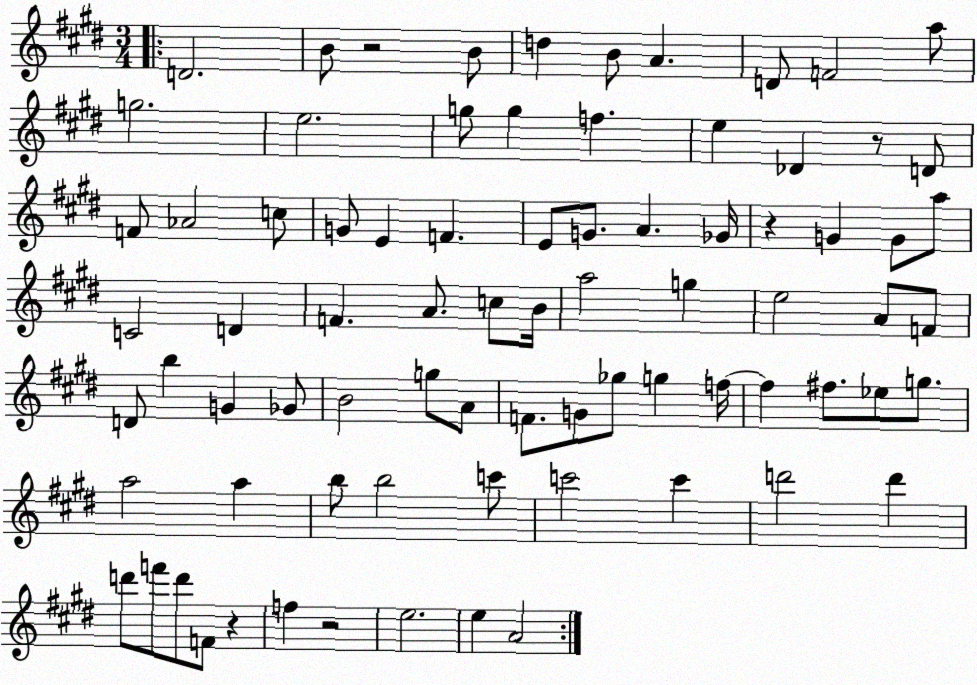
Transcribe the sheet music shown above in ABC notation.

X:1
T:
M:3/4
L:1/8
K:E
|: =D6 | B z4 B | =d2 B A3 | =D =F4 a |
=g6 | e6 | =g =g2 =f3 | e2 _D2 z =D |
=F _A4 =c | =G E2 =F3 | E =G3/2 A3 _G/2 | z2 =G2 =G a |
=C4 =D2 | =F3 A3/2 =c B/2 | a4 =g2 | e4 A =F |
=D b2 =G2 _G | B4 =g A | =F3/2 =G _g =g2 =f/2- | =f2 ^f3/2 _e =g3/2 |
a4 a2 | b b4 =c' | =c'4 =c'2 | =d'4 =d'2 |
=d' =f' =d' =F z2 | =f2 z4 | e6 | e2 A4 :|